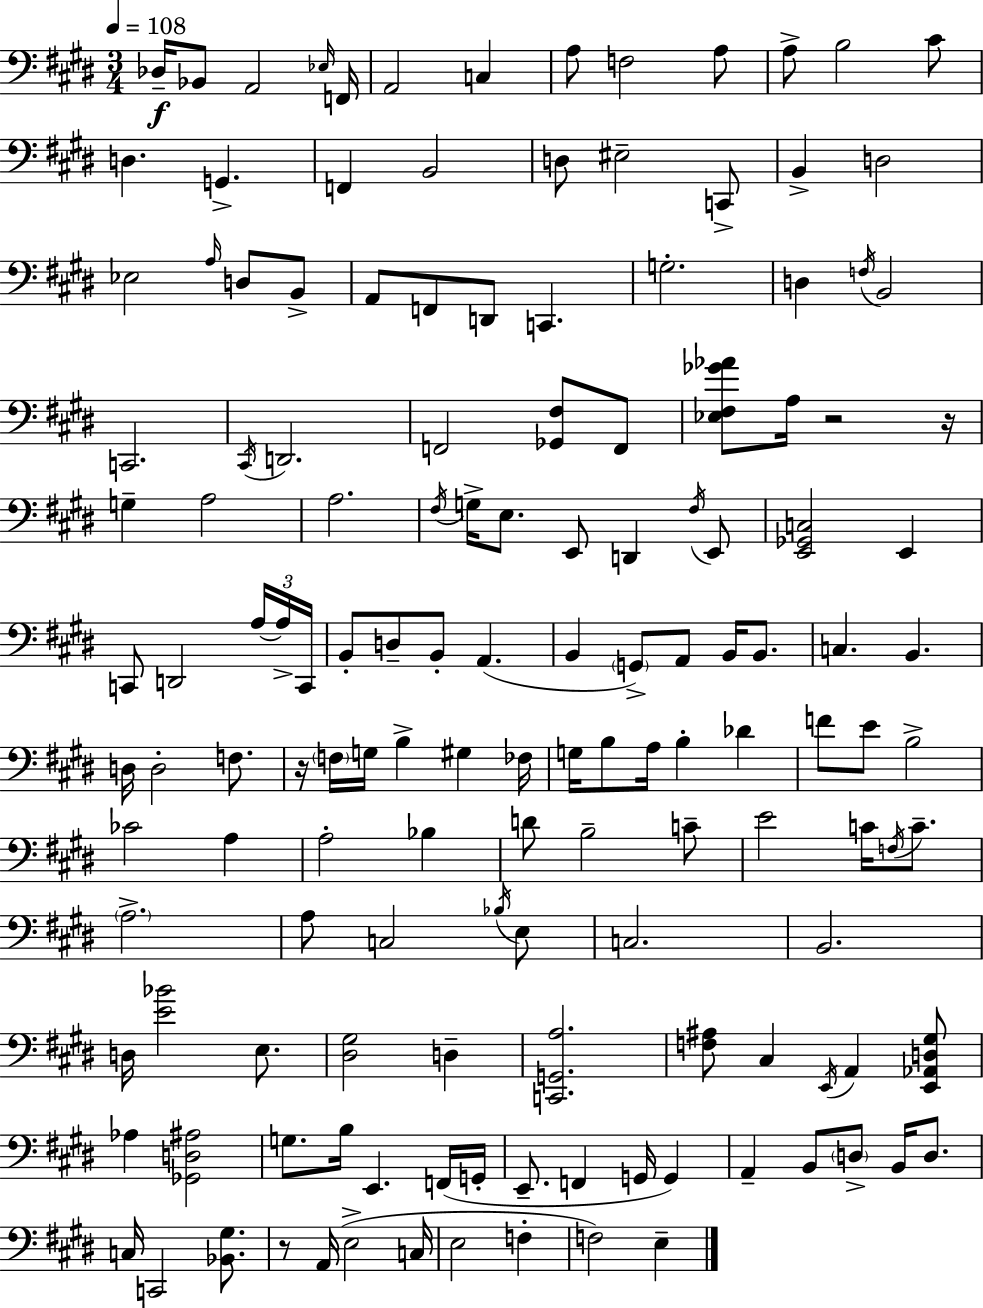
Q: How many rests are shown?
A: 4